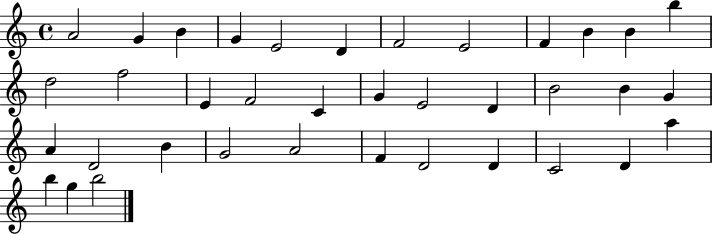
{
  \clef treble
  \time 4/4
  \defaultTimeSignature
  \key c \major
  a'2 g'4 b'4 | g'4 e'2 d'4 | f'2 e'2 | f'4 b'4 b'4 b''4 | \break d''2 f''2 | e'4 f'2 c'4 | g'4 e'2 d'4 | b'2 b'4 g'4 | \break a'4 d'2 b'4 | g'2 a'2 | f'4 d'2 d'4 | c'2 d'4 a''4 | \break b''4 g''4 b''2 | \bar "|."
}